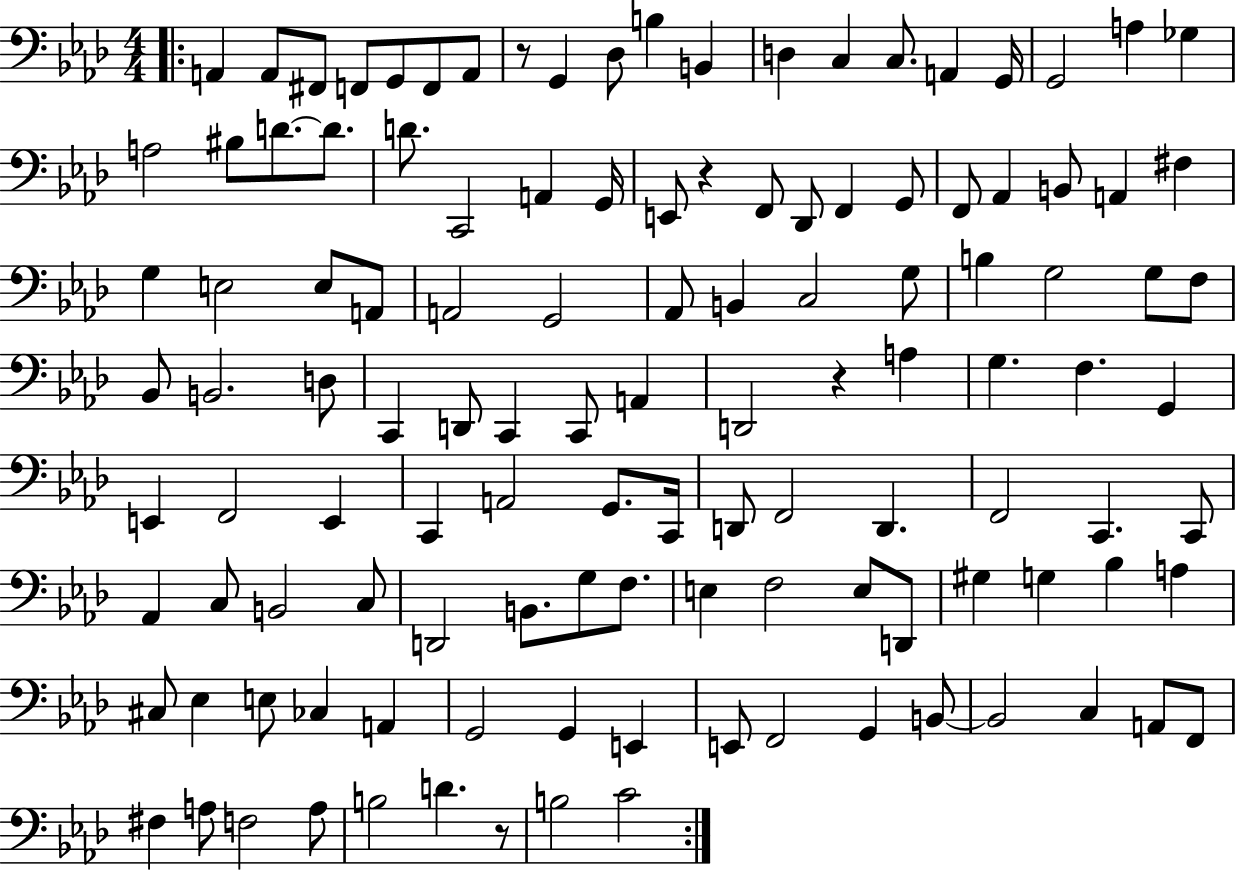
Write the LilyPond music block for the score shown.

{
  \clef bass
  \numericTimeSignature
  \time 4/4
  \key aes \major
  \repeat volta 2 { \bar ".|:" a,4 a,8 fis,8 f,8 g,8 f,8 a,8 | r8 g,4 des8 b4 b,4 | d4 c4 c8. a,4 g,16 | g,2 a4 ges4 | \break a2 bis8 d'8.~ d'8. | d'8. c,2 a,4 g,16 | e,8 r4 f,8 des,8 f,4 g,8 | f,8 aes,4 b,8 a,4 fis4 | \break g4 e2 e8 a,8 | a,2 g,2 | aes,8 b,4 c2 g8 | b4 g2 g8 f8 | \break bes,8 b,2. d8 | c,4 d,8 c,4 c,8 a,4 | d,2 r4 a4 | g4. f4. g,4 | \break e,4 f,2 e,4 | c,4 a,2 g,8. c,16 | d,8 f,2 d,4. | f,2 c,4. c,8 | \break aes,4 c8 b,2 c8 | d,2 b,8. g8 f8. | e4 f2 e8 d,8 | gis4 g4 bes4 a4 | \break cis8 ees4 e8 ces4 a,4 | g,2 g,4 e,4 | e,8 f,2 g,4 b,8~ | b,2 c4 a,8 f,8 | \break fis4 a8 f2 a8 | b2 d'4. r8 | b2 c'2 | }
}